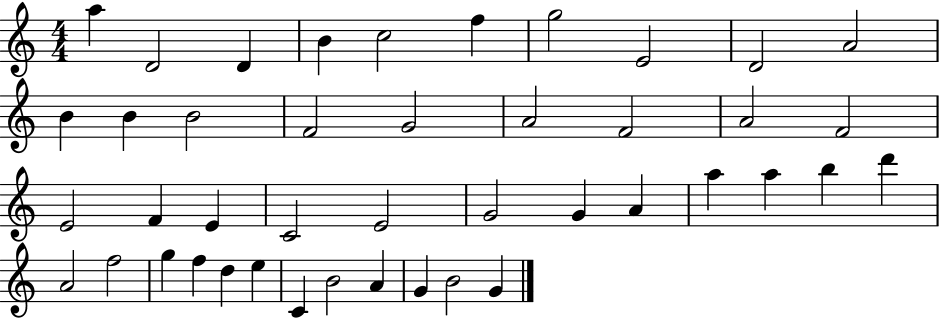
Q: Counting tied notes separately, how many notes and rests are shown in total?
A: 43